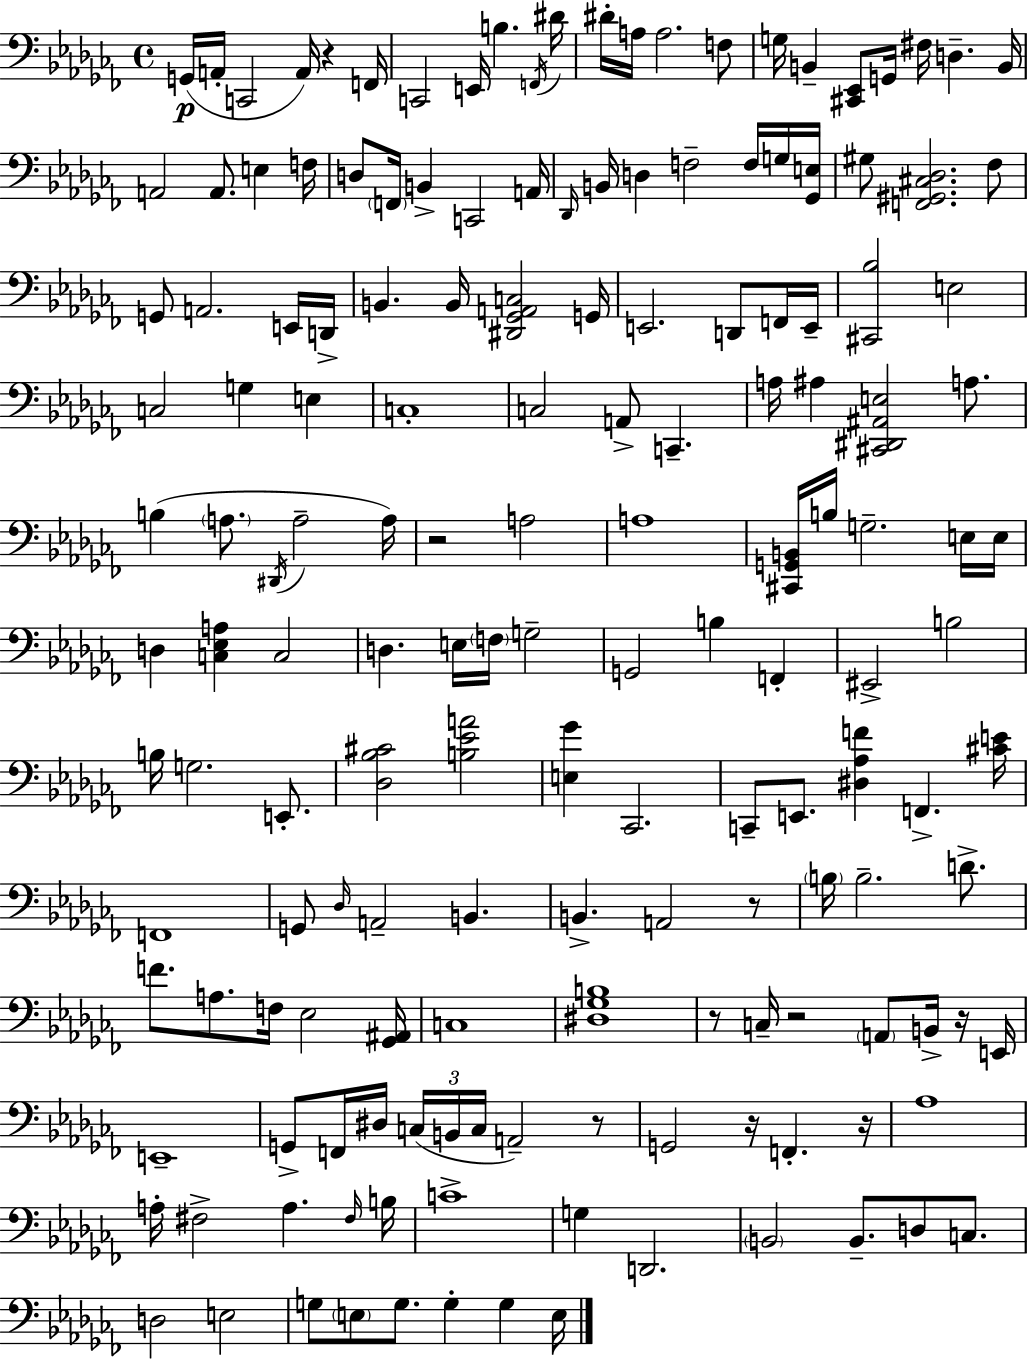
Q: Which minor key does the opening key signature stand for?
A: Ab minor